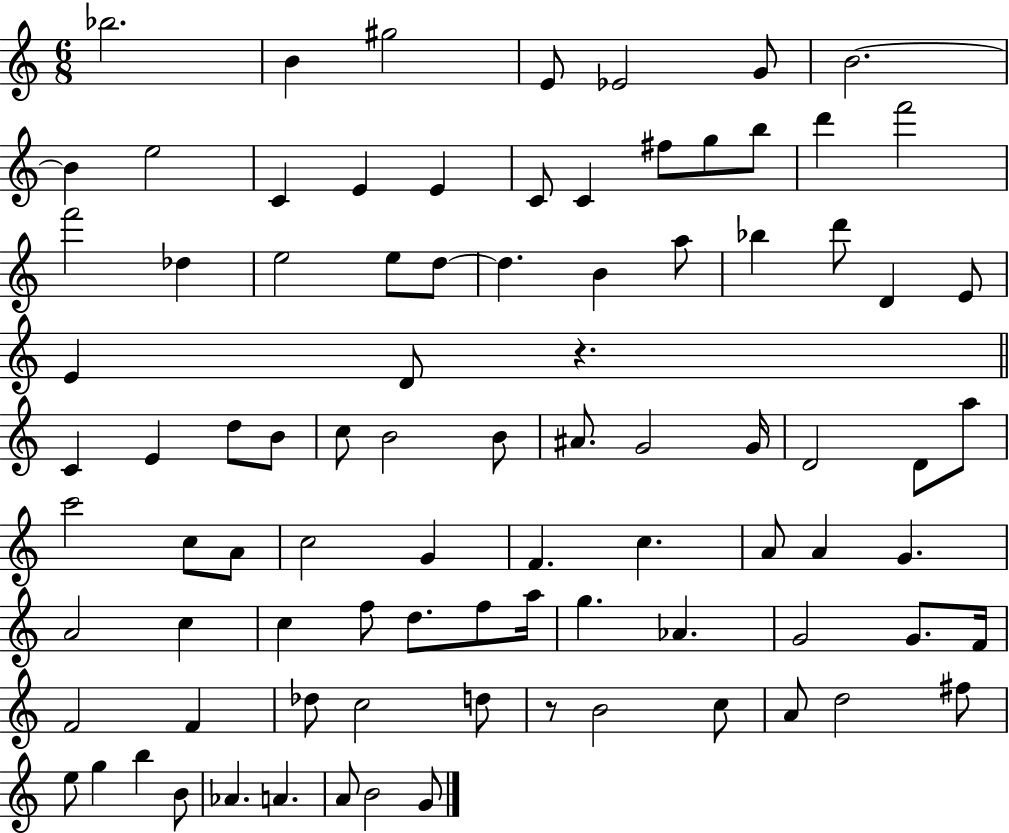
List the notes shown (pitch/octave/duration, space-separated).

Bb5/h. B4/q G#5/h E4/e Eb4/h G4/e B4/h. B4/q E5/h C4/q E4/q E4/q C4/e C4/q F#5/e G5/e B5/e D6/q F6/h F6/h Db5/q E5/h E5/e D5/e D5/q. B4/q A5/e Bb5/q D6/e D4/q E4/e E4/q D4/e R/q. C4/q E4/q D5/e B4/e C5/e B4/h B4/e A#4/e. G4/h G4/s D4/h D4/e A5/e C6/h C5/e A4/e C5/h G4/q F4/q. C5/q. A4/e A4/q G4/q. A4/h C5/q C5/q F5/e D5/e. F5/e A5/s G5/q. Ab4/q. G4/h G4/e. F4/s F4/h F4/q Db5/e C5/h D5/e R/e B4/h C5/e A4/e D5/h F#5/e E5/e G5/q B5/q B4/e Ab4/q. A4/q. A4/e B4/h G4/e